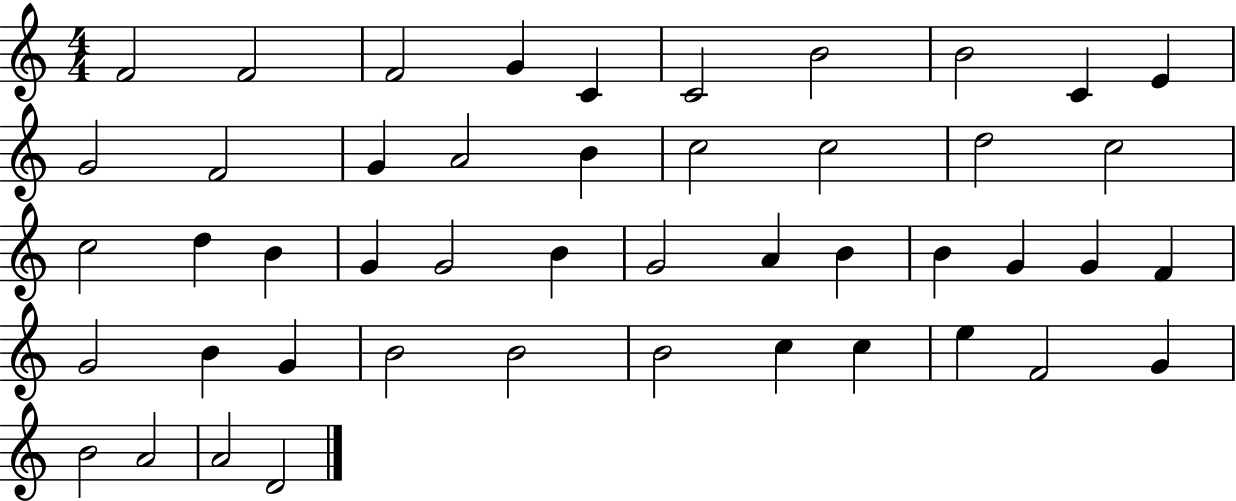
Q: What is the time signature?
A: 4/4